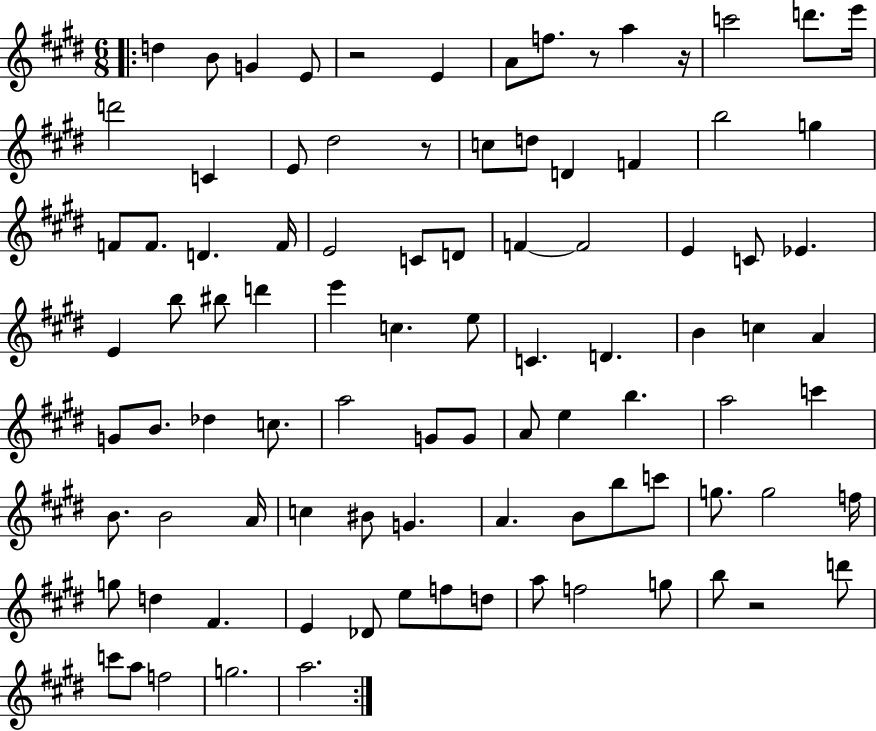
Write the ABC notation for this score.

X:1
T:
M:6/8
L:1/8
K:E
|: =d2 B =G2 E | z4 E2 | A =f3/2 z a2 z/2 | =c'4 =d'3/2 e'/2 |
=d'4 =C2 | E d4 z | =c =d =D2 =F2 | b4 =g2 |
=F =F3/2 =D3 =F/2 | E4 =C =D | =F2- =F4 | E2 =C _E3 |
E2 b ^b =d'2 | e'2 =c3 e | =C3 =D3 | B2 =c2 A2 |
=G B3/2 _d2 =c3/2 | a4 =G =G | A e2 b3 | a4 =c'2 |
B3/2 B4 A/2 | =c2 ^B =G3 | A3 B b =c' | =g3/2 =g4 =f/2 |
=g =d2 F3 | E2 _D e =f =d | a =f4 =g | b z4 =d' |
=c' a =f4 | =g6 | a6 :|